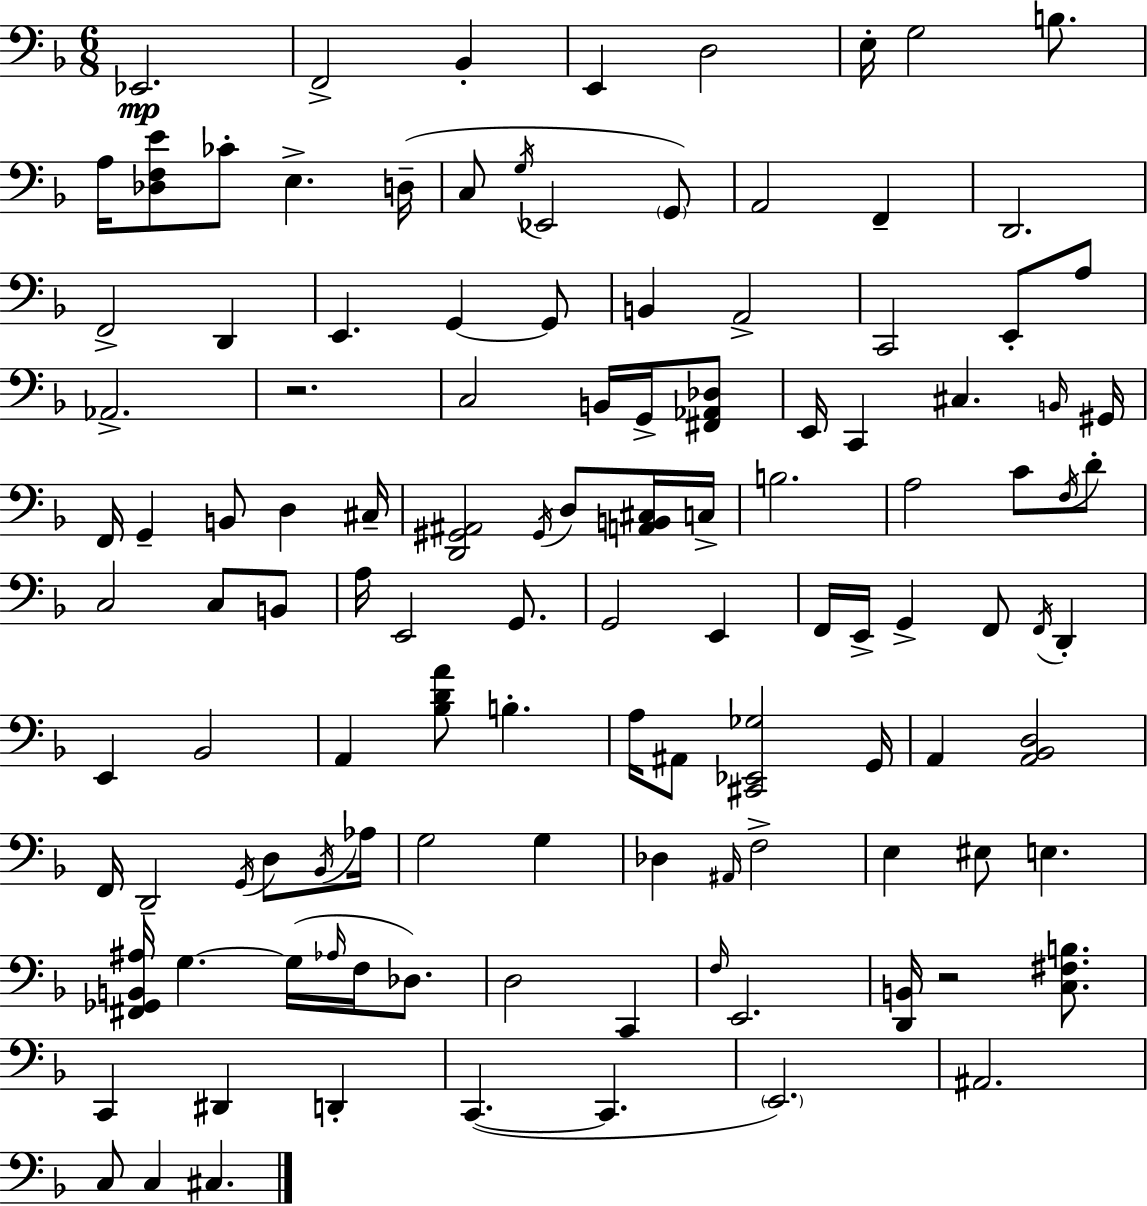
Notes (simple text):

Eb2/h. F2/h Bb2/q E2/q D3/h E3/s G3/h B3/e. A3/s [Db3,F3,E4]/e Cb4/e E3/q. D3/s C3/e {G3/s} Eb2/h G2/e A2/h F2/q D2/h. F2/h D2/q E2/q. G2/q G2/e B2/q A2/h C2/h E2/e A3/e Ab2/h. R/h. C3/h B2/s G2/s [F#2,Ab2,Db3]/e E2/s C2/q C#3/q. {B2/s} G#2/s F2/s G2/q B2/e D3/q C#3/s [D2,G#2,A#2]/h {G#2/s} D3/e [A2,B2,C#3]/s C3/s B3/h. A3/h C4/e {F3/s} D4/e C3/h C3/e B2/e A3/s E2/h G2/e. G2/h E2/q F2/s E2/s G2/q F2/e {F2/s} D2/q E2/q Bb2/h A2/q [Bb3,D4,A4]/e B3/q. A3/s A#2/e [C#2,Eb2,Gb3]/h G2/s A2/q [A2,Bb2,D3]/h F2/s D2/h {G2/s} D3/e {Bb2/s} Ab3/s G3/h G3/q Db3/q {A#2/s} F3/h E3/q E#3/e E3/q. [F#2,Gb2,B2,A#3]/s G3/q. G3/s {Ab3/s} F3/s Db3/e. D3/h C2/q {F3/s} E2/h. [D2,B2]/s R/h [C3,F#3,B3]/e. C2/q D#2/q D2/q C2/q. C2/q. E2/h. A#2/h. C3/e C3/q C#3/q.